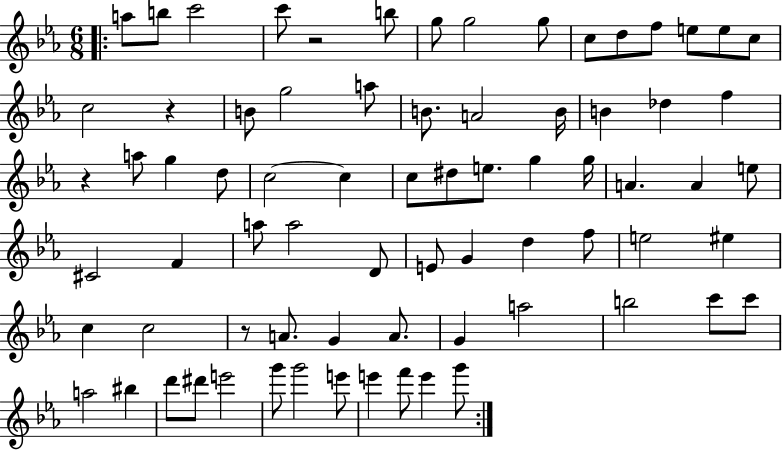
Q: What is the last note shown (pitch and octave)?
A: G6